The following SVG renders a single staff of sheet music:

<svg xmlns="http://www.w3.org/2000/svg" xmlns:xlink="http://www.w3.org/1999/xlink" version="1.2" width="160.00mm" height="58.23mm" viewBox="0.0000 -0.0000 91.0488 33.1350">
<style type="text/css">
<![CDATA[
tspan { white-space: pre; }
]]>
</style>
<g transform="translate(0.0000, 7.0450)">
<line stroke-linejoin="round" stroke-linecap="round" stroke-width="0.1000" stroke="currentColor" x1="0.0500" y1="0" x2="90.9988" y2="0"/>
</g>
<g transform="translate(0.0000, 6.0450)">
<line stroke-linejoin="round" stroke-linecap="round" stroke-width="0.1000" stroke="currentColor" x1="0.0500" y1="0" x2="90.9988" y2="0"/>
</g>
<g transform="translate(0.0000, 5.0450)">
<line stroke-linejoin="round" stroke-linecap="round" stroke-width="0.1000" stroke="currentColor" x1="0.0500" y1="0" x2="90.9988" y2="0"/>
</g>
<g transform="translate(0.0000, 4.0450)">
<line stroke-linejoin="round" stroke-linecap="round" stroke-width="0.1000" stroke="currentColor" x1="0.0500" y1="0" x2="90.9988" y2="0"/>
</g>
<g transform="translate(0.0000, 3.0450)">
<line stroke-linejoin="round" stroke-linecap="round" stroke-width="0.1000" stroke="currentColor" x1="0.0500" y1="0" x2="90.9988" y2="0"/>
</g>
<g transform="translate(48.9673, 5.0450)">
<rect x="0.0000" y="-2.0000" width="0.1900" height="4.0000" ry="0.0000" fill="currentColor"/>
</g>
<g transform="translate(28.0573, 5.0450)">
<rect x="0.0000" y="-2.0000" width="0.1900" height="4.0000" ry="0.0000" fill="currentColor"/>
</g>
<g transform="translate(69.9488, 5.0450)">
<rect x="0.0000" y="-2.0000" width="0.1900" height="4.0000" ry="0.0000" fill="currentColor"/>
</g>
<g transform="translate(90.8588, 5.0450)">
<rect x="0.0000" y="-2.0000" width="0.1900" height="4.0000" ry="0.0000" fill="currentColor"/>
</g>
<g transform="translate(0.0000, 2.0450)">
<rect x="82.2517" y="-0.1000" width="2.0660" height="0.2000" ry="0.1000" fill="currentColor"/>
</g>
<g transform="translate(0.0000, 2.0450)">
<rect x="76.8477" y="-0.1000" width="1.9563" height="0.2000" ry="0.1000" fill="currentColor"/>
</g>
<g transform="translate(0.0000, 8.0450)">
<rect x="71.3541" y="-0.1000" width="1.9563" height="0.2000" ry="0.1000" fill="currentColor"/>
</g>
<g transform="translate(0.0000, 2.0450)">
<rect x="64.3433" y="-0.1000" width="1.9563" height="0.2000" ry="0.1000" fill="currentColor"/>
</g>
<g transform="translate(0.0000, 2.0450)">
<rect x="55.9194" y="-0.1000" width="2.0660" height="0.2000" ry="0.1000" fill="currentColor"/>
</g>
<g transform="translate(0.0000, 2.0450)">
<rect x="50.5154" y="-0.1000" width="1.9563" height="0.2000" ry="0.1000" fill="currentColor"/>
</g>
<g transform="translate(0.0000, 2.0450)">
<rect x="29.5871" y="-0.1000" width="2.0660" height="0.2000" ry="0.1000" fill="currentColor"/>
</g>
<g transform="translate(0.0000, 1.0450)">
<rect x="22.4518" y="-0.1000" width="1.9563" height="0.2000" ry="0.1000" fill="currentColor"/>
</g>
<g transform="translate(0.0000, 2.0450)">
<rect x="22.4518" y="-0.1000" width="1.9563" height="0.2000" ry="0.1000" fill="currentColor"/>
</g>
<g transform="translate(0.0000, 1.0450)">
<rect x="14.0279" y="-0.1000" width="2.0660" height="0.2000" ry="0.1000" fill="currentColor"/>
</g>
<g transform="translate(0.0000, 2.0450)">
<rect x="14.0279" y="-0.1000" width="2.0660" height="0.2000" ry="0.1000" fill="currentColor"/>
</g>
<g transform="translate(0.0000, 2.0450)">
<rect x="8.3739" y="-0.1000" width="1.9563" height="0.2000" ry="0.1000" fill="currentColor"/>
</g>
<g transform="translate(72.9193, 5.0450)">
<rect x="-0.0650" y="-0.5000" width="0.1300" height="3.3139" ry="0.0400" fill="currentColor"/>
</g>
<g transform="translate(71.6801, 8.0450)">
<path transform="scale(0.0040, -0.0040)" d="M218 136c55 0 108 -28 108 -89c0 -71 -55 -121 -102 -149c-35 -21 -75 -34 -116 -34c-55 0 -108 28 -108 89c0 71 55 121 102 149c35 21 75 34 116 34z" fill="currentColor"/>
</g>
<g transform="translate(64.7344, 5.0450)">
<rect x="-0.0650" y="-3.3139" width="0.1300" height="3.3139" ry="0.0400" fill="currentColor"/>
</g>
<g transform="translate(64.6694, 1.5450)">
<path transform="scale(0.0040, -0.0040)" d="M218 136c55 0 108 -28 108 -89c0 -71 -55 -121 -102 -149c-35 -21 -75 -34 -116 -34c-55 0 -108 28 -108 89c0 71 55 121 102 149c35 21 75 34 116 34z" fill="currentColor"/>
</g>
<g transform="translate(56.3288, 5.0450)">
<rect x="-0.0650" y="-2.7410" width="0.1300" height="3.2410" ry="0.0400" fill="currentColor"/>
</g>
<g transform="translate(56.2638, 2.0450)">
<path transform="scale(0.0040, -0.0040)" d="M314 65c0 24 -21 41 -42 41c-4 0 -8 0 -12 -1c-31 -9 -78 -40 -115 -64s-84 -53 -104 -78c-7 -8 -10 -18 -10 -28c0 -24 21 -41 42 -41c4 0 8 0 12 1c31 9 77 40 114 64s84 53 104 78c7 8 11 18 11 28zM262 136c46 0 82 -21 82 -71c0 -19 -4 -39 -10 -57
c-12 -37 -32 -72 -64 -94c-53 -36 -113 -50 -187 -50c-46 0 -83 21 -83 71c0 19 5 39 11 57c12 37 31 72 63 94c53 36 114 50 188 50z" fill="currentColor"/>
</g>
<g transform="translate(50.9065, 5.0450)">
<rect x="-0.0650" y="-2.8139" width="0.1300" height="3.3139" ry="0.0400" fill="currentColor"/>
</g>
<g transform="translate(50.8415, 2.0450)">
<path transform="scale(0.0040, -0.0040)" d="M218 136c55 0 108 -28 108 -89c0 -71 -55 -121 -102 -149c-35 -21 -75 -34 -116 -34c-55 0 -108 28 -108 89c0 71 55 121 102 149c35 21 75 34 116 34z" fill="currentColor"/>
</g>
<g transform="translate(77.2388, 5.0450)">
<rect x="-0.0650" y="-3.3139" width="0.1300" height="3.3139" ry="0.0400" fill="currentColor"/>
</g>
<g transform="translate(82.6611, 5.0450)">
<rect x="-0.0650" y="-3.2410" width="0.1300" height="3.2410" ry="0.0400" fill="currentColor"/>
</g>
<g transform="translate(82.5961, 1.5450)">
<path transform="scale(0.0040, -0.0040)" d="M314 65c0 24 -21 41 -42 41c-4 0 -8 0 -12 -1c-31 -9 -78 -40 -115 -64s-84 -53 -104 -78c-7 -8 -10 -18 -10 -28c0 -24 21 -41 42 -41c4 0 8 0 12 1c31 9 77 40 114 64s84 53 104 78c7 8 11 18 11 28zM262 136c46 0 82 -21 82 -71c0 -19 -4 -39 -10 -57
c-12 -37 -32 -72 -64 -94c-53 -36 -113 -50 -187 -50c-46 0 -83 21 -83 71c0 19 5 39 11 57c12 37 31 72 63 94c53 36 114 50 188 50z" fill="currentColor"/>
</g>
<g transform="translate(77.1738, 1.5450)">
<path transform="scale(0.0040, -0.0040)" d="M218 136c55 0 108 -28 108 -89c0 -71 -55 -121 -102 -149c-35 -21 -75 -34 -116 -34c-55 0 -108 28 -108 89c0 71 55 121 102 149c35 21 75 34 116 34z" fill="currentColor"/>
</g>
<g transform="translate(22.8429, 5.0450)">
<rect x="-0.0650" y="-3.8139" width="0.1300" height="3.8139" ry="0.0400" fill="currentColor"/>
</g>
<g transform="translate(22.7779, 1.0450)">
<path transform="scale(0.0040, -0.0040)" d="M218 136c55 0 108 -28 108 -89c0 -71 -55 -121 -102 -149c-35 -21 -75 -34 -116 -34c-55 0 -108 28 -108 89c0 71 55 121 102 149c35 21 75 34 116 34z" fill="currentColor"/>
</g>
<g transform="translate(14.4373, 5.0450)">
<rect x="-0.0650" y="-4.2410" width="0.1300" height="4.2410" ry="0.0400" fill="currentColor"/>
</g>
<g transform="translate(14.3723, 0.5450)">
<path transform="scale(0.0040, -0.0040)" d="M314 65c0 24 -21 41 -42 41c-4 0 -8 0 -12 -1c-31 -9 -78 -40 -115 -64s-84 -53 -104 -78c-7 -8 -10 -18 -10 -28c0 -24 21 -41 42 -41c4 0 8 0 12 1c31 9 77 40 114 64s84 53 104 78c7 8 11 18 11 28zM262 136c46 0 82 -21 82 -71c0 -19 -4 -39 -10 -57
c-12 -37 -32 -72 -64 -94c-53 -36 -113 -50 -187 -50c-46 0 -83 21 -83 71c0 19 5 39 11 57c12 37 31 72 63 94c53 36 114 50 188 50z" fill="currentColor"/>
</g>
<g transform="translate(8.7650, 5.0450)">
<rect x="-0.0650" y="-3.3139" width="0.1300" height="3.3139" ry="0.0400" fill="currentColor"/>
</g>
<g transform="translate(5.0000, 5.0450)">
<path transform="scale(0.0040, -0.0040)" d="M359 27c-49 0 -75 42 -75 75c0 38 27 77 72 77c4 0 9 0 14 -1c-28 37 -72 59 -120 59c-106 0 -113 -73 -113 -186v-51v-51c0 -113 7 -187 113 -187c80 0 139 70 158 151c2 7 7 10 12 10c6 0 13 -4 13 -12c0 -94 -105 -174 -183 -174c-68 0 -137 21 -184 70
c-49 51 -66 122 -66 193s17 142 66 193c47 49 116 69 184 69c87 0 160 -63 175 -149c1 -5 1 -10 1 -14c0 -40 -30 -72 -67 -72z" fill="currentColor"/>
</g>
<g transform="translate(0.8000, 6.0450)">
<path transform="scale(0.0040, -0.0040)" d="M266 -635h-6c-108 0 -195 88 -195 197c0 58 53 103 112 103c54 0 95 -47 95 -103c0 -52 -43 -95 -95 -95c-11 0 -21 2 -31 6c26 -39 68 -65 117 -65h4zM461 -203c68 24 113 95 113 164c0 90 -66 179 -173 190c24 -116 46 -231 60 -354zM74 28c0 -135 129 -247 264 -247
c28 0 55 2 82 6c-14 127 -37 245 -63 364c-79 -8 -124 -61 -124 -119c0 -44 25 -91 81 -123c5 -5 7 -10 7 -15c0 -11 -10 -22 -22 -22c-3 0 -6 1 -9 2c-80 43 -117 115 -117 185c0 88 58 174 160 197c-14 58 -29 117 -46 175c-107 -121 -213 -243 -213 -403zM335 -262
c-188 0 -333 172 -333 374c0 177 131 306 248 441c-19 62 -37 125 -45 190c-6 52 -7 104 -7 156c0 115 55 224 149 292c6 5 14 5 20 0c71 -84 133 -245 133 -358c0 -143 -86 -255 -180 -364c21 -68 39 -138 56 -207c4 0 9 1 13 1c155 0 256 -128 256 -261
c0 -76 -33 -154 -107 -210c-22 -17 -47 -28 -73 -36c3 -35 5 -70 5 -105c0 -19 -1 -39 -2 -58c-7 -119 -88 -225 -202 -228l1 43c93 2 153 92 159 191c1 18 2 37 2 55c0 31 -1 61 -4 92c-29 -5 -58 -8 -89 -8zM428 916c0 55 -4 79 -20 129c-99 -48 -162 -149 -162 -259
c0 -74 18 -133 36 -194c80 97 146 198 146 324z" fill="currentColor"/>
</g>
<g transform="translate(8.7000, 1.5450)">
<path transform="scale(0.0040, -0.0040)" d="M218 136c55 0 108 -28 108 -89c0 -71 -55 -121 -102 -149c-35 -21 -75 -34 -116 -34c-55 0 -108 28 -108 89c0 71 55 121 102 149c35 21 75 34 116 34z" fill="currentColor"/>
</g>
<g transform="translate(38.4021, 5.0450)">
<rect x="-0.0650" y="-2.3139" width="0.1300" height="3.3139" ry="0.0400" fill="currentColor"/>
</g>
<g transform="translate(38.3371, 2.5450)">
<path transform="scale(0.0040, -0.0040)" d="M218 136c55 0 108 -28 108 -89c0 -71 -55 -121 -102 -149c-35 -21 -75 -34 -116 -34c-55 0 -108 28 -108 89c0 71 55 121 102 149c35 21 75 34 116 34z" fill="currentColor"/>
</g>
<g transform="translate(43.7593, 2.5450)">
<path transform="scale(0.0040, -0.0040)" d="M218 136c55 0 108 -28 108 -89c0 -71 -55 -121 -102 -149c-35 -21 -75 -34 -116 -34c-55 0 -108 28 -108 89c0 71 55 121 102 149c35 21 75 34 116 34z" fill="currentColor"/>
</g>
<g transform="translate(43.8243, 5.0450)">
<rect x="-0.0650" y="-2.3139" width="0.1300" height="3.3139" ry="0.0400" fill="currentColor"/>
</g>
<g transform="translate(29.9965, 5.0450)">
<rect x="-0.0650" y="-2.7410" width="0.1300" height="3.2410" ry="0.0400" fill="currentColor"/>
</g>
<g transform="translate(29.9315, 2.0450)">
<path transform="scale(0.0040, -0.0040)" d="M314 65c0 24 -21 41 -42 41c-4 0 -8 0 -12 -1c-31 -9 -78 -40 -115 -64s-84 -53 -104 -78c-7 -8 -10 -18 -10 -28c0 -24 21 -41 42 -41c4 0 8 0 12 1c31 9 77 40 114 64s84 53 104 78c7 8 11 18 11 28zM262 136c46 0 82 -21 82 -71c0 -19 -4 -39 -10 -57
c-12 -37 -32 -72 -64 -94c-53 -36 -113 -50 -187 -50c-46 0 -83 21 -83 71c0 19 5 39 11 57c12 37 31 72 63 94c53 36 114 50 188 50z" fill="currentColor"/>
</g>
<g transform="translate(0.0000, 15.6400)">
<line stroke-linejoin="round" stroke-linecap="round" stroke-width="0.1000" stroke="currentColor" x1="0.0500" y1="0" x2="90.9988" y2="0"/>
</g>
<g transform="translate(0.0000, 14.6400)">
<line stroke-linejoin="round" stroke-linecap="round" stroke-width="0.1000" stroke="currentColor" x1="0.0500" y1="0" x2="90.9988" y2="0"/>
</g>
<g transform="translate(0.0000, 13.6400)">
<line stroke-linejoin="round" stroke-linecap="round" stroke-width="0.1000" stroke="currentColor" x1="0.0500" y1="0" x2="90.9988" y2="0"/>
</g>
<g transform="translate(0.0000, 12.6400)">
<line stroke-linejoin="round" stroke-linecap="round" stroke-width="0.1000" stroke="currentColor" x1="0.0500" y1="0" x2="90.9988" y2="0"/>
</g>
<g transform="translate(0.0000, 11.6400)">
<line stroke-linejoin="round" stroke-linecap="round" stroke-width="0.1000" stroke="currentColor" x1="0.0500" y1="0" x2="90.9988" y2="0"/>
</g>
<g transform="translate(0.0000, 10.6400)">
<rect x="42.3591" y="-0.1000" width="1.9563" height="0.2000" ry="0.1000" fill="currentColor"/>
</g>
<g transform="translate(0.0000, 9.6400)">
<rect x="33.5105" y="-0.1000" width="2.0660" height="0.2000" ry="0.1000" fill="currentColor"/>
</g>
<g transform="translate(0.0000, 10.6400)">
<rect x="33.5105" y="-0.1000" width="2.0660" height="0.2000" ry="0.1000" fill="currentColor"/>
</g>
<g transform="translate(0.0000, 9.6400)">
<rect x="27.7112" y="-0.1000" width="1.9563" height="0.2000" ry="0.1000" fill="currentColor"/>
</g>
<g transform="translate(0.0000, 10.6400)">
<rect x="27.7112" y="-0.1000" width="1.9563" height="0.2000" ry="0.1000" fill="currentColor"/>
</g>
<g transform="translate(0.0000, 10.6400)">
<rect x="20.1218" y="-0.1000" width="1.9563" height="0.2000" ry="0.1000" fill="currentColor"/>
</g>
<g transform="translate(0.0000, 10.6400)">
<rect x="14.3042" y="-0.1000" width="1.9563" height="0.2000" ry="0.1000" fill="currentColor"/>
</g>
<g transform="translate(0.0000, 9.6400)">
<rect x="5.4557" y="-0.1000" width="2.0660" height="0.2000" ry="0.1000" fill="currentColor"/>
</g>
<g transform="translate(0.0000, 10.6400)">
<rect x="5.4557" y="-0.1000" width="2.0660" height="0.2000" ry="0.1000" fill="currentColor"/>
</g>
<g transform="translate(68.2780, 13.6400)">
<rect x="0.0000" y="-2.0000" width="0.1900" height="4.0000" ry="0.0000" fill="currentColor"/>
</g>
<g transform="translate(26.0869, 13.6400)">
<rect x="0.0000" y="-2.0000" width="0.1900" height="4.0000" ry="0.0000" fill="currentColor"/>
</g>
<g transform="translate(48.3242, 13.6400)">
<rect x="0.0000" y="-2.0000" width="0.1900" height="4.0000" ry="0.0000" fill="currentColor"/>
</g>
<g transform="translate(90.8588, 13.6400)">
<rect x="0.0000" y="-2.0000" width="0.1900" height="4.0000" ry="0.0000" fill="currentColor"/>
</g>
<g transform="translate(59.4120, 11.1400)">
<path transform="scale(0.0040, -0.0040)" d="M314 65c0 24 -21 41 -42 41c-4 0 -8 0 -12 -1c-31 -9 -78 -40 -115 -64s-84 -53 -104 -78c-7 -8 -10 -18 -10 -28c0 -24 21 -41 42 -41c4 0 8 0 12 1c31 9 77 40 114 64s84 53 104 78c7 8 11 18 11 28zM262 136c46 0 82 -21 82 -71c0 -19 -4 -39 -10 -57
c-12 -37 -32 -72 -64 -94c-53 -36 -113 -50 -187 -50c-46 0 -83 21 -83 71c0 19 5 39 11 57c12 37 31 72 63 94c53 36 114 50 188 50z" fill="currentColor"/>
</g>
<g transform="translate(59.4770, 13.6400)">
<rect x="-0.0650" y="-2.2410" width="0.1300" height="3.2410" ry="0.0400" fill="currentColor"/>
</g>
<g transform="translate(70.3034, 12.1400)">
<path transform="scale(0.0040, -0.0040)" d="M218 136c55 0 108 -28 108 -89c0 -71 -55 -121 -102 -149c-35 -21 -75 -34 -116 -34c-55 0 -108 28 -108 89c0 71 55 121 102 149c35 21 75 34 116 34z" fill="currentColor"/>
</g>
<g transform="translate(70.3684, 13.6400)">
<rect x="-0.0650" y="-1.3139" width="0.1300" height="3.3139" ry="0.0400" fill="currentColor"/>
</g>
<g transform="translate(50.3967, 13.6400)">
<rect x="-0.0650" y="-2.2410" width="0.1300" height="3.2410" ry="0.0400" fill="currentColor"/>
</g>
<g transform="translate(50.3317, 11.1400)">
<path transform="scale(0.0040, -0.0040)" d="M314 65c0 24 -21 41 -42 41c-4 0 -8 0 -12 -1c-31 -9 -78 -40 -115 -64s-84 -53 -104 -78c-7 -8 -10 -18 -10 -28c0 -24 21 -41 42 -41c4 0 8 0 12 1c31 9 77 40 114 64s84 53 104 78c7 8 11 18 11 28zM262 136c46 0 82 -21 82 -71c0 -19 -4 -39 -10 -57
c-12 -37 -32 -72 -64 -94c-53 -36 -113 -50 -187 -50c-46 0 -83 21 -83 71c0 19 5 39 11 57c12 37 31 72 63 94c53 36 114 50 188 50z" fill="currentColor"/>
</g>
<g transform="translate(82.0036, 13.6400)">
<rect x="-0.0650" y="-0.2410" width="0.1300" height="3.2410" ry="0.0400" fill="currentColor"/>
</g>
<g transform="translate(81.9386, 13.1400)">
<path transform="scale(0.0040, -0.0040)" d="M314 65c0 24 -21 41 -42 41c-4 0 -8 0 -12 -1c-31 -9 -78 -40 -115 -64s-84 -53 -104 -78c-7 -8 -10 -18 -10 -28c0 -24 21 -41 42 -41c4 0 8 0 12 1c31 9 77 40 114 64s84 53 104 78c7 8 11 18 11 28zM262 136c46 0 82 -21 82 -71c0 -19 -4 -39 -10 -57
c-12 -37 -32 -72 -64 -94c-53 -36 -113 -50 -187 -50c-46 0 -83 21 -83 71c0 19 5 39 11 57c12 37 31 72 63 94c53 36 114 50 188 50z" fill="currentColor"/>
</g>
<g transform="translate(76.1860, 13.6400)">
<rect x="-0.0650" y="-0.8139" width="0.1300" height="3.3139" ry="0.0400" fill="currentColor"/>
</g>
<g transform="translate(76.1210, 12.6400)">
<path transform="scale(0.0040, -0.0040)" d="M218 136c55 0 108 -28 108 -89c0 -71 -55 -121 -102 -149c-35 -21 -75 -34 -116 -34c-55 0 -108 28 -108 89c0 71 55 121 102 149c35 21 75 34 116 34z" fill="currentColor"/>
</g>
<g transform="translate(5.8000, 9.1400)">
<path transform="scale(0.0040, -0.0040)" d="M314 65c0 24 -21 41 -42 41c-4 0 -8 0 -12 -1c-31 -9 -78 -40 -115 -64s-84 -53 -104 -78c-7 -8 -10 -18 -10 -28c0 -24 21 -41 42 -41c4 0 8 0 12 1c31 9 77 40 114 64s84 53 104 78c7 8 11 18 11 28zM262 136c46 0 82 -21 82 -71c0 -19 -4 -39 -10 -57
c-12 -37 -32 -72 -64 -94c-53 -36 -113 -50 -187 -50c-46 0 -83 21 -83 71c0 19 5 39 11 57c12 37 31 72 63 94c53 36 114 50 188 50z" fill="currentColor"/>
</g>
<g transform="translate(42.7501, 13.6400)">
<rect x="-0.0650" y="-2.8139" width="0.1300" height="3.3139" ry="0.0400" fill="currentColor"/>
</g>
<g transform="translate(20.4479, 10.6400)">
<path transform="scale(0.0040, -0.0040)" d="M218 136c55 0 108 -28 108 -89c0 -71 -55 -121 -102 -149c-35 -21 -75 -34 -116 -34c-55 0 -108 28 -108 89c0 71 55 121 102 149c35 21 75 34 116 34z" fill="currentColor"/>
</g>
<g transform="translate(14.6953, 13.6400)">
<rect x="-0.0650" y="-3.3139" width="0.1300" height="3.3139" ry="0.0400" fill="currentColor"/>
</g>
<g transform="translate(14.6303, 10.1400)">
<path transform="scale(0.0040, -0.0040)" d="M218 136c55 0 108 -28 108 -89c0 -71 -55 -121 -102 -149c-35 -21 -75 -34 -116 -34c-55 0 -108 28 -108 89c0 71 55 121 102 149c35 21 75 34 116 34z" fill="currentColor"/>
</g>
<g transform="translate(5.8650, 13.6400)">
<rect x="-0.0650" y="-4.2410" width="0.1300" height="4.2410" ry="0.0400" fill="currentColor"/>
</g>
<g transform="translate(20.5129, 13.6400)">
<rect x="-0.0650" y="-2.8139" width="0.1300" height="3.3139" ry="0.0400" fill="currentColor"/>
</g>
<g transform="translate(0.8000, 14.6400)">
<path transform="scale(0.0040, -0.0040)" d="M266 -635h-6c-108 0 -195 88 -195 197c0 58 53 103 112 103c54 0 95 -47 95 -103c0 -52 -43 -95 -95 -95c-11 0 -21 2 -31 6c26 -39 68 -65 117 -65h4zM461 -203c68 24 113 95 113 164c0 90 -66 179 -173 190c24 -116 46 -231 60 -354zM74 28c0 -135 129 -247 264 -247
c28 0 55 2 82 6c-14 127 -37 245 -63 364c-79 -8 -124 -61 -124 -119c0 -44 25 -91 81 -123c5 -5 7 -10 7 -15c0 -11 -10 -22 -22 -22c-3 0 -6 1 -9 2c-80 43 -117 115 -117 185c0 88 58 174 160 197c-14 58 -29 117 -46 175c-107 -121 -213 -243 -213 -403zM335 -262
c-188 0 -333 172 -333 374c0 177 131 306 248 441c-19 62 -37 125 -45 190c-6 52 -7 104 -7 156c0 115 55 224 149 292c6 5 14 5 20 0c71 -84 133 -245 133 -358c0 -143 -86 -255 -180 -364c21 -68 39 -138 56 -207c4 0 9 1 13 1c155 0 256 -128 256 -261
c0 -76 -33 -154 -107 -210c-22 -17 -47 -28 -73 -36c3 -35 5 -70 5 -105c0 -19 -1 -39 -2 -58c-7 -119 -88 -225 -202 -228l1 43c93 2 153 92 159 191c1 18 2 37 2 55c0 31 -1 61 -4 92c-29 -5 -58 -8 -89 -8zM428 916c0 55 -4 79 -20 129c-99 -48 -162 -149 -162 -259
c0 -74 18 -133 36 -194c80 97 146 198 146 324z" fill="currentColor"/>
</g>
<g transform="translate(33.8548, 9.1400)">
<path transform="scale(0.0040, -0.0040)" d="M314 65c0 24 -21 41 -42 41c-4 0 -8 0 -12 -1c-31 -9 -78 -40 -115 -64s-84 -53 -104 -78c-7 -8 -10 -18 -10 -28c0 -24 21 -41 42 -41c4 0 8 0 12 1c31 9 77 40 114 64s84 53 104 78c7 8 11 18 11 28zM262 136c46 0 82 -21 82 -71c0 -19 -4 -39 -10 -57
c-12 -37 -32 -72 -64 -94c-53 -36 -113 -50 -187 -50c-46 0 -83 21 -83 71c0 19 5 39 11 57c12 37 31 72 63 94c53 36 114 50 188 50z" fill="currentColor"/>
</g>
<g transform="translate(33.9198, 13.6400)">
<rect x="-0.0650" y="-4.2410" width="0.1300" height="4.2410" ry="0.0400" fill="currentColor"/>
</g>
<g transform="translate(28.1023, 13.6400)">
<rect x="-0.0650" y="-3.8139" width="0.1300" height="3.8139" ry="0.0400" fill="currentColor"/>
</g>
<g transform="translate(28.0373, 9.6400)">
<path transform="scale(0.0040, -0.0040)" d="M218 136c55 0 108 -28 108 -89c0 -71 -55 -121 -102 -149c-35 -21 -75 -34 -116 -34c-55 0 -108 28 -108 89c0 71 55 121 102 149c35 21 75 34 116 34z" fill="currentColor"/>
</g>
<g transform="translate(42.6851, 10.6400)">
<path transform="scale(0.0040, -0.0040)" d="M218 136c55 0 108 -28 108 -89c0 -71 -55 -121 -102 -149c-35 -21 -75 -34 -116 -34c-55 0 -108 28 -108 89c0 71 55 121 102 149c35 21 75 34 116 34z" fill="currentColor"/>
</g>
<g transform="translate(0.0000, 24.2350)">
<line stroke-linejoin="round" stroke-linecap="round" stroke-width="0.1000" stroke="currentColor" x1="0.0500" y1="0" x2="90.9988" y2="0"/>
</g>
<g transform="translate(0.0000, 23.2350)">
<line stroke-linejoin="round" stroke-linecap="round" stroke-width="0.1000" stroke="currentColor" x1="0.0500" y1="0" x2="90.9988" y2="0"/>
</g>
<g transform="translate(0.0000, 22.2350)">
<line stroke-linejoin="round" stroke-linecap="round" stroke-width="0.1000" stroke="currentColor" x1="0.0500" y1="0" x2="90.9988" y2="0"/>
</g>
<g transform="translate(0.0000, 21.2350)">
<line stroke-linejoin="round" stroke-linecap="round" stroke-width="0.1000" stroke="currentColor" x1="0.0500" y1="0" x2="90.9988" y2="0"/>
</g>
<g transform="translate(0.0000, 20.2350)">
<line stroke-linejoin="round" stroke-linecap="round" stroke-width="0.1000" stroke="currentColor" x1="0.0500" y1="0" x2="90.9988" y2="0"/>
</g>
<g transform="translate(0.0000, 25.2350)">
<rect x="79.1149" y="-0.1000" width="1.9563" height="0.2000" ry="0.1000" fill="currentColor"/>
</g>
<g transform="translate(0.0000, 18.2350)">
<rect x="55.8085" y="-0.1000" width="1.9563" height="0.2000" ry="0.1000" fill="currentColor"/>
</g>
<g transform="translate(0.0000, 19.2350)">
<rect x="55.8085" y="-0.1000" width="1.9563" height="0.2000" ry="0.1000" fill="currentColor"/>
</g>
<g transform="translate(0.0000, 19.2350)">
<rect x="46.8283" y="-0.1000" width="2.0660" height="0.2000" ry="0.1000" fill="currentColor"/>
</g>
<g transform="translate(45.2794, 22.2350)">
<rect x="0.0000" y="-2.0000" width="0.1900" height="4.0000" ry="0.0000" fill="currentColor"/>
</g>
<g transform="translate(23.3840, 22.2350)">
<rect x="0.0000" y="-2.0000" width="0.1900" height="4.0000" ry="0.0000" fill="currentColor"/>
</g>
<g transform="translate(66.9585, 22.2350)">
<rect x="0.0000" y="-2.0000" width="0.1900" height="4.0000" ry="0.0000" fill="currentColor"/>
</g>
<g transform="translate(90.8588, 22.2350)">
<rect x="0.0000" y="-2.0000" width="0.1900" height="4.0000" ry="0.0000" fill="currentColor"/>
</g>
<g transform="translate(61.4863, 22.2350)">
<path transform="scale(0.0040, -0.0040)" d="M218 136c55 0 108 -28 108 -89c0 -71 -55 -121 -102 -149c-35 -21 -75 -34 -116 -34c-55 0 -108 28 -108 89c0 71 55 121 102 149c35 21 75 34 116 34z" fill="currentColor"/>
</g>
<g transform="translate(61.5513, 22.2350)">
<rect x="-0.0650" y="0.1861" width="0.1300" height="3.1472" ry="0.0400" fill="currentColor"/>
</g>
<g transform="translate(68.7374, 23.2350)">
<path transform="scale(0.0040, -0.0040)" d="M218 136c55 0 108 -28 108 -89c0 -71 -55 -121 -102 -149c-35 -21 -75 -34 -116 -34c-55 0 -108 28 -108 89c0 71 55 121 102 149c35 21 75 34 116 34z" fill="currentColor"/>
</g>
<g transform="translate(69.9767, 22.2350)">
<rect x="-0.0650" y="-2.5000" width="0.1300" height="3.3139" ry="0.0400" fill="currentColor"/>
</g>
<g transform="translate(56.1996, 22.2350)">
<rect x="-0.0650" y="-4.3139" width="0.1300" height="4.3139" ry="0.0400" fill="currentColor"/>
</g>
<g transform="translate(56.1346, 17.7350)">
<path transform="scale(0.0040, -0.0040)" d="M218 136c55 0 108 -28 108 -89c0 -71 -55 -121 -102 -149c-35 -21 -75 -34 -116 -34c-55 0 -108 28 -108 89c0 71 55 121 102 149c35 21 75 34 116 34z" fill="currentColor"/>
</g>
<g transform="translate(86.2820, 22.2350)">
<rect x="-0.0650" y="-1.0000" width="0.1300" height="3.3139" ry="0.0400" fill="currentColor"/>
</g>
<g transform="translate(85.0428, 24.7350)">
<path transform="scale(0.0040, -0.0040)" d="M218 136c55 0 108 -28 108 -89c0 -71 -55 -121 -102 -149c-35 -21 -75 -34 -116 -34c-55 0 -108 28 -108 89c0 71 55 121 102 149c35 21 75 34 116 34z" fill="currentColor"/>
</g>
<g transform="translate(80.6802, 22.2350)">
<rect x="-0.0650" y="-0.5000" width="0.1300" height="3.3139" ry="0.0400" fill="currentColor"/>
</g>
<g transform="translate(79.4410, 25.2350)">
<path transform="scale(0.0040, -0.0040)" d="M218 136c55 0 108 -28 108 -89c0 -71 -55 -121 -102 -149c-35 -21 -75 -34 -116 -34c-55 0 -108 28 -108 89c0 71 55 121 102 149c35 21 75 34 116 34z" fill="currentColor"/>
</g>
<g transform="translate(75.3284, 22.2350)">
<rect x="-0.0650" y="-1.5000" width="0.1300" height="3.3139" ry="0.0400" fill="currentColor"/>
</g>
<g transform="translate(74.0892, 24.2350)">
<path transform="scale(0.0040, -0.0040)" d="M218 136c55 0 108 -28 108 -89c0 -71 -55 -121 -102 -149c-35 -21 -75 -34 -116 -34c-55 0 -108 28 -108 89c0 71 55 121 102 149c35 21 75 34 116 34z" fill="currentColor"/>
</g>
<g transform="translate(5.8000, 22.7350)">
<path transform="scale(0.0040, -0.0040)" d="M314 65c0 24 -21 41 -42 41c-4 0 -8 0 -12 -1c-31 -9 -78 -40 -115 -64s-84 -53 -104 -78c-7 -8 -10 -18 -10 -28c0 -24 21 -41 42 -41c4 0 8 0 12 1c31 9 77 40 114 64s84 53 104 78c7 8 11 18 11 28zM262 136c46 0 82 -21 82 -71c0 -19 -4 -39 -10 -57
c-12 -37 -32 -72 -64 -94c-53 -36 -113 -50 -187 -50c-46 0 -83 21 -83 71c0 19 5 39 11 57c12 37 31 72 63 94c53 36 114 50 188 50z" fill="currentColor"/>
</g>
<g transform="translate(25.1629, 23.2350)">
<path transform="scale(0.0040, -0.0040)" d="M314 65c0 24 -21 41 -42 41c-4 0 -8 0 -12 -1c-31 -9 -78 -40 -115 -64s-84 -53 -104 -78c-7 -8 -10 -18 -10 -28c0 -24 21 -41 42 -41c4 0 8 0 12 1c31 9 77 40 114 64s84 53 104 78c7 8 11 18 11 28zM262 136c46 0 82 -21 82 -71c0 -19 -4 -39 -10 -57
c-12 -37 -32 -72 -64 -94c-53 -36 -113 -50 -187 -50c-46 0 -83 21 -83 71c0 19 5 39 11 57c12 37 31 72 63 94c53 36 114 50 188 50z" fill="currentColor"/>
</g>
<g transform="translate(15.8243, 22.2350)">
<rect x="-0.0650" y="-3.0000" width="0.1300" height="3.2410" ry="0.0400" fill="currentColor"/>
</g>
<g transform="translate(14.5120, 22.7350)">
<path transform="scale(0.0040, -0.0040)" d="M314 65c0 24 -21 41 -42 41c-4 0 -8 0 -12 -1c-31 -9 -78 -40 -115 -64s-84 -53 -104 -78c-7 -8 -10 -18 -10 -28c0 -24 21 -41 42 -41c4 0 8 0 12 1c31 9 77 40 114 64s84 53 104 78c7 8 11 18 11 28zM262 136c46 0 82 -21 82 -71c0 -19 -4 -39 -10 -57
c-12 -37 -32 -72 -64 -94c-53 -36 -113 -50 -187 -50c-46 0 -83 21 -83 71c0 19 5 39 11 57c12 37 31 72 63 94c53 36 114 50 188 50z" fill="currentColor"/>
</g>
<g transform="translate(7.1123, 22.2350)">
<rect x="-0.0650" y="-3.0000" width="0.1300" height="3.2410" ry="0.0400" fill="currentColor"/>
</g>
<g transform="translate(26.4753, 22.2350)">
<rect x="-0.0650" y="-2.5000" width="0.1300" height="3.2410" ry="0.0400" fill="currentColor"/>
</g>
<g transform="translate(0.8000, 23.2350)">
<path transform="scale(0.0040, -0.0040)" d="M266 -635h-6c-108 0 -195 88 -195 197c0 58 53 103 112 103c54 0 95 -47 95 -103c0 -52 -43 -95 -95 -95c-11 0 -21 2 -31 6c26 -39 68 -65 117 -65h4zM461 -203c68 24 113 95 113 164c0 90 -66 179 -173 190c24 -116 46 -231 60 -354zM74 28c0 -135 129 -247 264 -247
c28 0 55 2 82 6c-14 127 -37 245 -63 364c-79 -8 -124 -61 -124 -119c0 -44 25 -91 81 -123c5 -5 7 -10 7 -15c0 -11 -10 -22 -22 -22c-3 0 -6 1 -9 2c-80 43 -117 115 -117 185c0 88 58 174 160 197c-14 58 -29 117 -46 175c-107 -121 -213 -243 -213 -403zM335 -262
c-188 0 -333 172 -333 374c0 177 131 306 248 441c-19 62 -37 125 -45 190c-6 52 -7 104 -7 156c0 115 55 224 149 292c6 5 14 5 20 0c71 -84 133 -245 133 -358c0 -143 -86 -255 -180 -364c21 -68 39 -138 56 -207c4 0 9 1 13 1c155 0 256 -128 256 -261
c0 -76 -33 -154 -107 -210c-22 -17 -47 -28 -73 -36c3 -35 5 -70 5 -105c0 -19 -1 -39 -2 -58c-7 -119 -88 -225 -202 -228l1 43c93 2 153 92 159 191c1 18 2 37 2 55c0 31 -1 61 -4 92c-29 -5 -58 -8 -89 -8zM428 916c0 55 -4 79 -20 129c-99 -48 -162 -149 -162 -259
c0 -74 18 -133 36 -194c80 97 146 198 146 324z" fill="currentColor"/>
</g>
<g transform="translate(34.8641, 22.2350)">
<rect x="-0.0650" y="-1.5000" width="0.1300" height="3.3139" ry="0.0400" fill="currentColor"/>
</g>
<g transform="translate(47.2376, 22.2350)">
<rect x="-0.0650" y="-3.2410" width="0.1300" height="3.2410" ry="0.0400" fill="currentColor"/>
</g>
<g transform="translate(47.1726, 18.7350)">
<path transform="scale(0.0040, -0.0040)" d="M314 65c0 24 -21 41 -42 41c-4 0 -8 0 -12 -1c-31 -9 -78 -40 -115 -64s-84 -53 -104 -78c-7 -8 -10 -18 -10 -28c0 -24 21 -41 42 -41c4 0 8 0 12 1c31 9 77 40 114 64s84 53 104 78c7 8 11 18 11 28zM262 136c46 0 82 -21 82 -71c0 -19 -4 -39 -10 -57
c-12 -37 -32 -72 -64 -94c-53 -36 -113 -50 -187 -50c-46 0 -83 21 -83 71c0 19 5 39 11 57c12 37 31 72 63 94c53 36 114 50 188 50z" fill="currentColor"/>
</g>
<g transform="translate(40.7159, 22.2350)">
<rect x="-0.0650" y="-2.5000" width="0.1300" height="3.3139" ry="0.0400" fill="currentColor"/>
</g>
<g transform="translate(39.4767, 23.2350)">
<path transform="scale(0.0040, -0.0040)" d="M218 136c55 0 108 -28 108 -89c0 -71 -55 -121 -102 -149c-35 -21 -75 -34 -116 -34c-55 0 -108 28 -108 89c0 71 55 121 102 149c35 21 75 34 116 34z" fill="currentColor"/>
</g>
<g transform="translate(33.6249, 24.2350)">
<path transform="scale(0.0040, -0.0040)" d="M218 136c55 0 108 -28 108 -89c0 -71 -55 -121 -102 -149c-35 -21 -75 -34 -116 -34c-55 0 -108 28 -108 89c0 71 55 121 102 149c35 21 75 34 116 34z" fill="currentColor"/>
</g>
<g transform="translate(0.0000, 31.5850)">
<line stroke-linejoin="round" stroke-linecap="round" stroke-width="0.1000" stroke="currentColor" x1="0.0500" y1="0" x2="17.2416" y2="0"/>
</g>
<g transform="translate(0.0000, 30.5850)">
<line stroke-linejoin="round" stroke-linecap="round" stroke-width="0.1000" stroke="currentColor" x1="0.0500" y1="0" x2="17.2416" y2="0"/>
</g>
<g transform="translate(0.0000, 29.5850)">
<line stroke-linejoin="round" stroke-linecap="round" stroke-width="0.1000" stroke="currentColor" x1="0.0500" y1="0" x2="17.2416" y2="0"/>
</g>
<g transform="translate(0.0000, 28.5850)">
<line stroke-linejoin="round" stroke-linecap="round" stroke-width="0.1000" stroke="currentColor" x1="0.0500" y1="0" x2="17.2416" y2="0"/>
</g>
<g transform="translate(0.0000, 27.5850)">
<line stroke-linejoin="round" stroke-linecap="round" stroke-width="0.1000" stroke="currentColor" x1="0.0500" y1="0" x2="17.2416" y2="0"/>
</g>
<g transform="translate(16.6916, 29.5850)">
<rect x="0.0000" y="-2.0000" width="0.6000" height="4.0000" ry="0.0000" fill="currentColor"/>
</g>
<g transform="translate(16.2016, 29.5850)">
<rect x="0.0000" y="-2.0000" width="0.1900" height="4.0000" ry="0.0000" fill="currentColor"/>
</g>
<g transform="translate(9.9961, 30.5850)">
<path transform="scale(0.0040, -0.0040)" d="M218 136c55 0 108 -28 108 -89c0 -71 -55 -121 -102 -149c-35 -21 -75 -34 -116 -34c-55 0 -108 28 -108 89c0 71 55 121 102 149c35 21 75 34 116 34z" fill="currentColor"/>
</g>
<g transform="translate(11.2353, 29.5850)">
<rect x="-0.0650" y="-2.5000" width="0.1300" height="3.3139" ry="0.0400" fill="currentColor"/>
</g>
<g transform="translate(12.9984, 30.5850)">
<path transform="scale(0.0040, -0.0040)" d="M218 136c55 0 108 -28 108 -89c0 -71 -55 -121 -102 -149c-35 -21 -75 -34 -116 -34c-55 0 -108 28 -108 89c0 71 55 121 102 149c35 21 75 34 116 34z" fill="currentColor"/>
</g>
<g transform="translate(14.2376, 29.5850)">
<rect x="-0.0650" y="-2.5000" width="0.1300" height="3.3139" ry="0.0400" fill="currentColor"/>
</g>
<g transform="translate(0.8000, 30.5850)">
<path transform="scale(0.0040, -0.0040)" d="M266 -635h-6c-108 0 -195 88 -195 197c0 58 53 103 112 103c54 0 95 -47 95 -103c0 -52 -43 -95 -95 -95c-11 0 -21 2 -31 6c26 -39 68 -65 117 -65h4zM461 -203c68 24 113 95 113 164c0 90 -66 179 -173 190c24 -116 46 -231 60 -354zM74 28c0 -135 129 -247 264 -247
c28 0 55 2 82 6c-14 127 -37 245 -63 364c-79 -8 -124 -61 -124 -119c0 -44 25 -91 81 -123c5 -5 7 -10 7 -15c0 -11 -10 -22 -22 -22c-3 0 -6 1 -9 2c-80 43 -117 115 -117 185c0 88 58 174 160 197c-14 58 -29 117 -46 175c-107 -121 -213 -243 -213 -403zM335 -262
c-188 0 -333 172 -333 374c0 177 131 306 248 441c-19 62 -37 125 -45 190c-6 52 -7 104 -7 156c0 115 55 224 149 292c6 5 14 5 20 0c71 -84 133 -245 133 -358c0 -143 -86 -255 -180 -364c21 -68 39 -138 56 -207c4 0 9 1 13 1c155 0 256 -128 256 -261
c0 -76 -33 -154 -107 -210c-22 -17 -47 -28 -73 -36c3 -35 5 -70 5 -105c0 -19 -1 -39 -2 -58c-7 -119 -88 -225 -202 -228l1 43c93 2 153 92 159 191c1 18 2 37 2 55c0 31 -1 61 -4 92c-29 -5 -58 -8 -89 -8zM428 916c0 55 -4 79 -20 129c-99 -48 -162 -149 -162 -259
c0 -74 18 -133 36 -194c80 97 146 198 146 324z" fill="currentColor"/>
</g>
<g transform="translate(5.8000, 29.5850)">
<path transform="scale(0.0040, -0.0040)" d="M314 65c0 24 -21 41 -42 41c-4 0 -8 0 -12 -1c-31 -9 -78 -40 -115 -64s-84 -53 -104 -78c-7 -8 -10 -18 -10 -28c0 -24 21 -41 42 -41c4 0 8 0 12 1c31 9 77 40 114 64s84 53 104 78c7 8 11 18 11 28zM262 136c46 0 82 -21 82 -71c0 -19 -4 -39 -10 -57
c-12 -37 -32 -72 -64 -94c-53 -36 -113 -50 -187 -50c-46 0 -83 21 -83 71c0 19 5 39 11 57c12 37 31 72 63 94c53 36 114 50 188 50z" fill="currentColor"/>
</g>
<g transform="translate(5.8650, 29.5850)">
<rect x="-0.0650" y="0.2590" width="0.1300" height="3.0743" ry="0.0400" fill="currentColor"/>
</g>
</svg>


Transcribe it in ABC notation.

X:1
T:
M:C
L:1/8
K:C
b2 d'4 c'2 | a4 g2 g2 | a2 a4 b2 | C2 b2 b4 |
d'4 b2 a2 | c'2 d'4 a2 | g4 g4 | e2 d2 c4 |
A4 A4 | G4 E2 G2 | b4 d'2 B2 | G2 E2 C2 D2 |
B4 G2 G2 |]